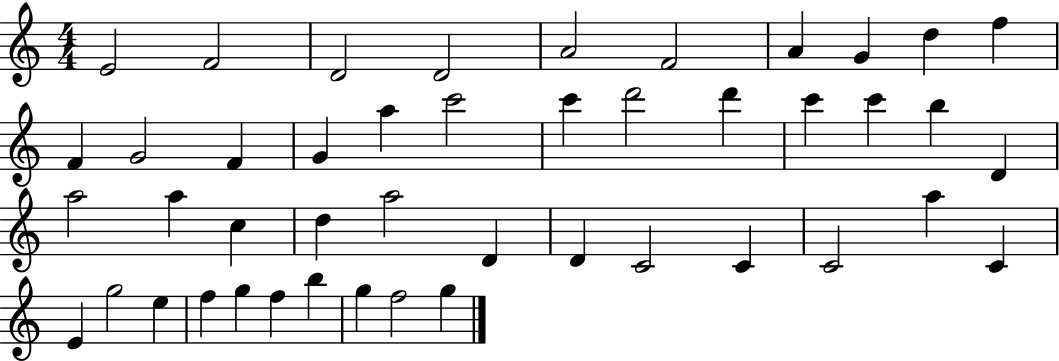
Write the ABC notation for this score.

X:1
T:
M:4/4
L:1/8
K:C
E4 F4 | D4 D4 | A4 F4 | A2 G2 d2 f2 |
F2 G4 F2 | G2 a2 c'4 | c'2 d'4 d'2 | c'2 c'2 b2 D2 |
a4 a2 c2 | d2 a4 D2 | D2 C4 C2 | C4 a2 C2 |
E2 g4 e2 | f2 g2 f2 b2 | g2 f4 g2 |]